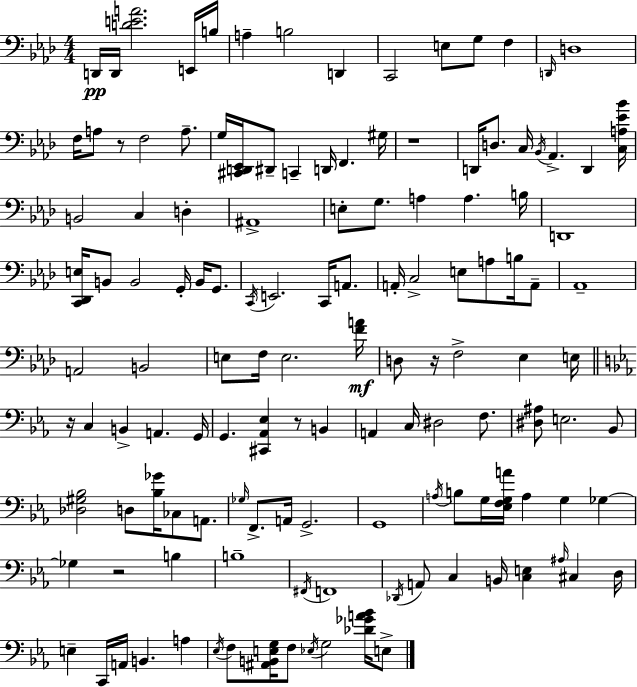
D2/s D2/s [D4,E4,A4]/h. E2/s B3/s A3/q B3/h D2/q C2/h E3/e G3/e F3/q {D2/s} D3/w F3/s A3/e R/e F3/h A3/e. G3/s [C#2,D2,Eb2]/s D#2/e C2/q D2/s F2/q. G#3/s R/w D2/s D3/e. C3/s {Bb2/s} Ab2/q. D2/q [C3,A3,Eb4,Bb4]/s B2/h C3/q D3/q A#2/w E3/e G3/e. A3/q A3/q. B3/s D2/w [C2,Db2,E3]/s B2/e B2/h G2/s B2/s G2/e. {C2/s} E2/h. C2/s A2/e. A2/s C3/h E3/e A3/e B3/s A2/e Ab2/w A2/h B2/h E3/e F3/s E3/h. [F4,A4]/s D3/e R/s F3/h Eb3/q E3/s R/s C3/q B2/q A2/q. G2/s G2/q. [C#2,Ab2,Eb3]/q R/e B2/q A2/q C3/s D#3/h F3/e. [D#3,A#3]/e E3/h. Bb2/e [Db3,G#3,Bb3]/h D3/e [Bb3,Gb4]/s Cb3/e A2/e. {Gb3/s} F2/e. A2/s G2/h. G2/w {A3/s} B3/e G3/s [Eb3,F3,G3,A4]/s A3/q G3/q Gb3/q Gb3/q R/h B3/q B3/w {F#2/s} F2/w {Db2/s} A2/e C3/q B2/s [C3,E3]/q {A#3/s} C#3/q D3/s E3/q C2/s A2/s B2/q. A3/q {Eb3/s} F3/e [A#2,B2,E3,G3]/s F3/e {Eb3/s} G3/h [Db4,Gb4,A4,Bb4]/s E3/e